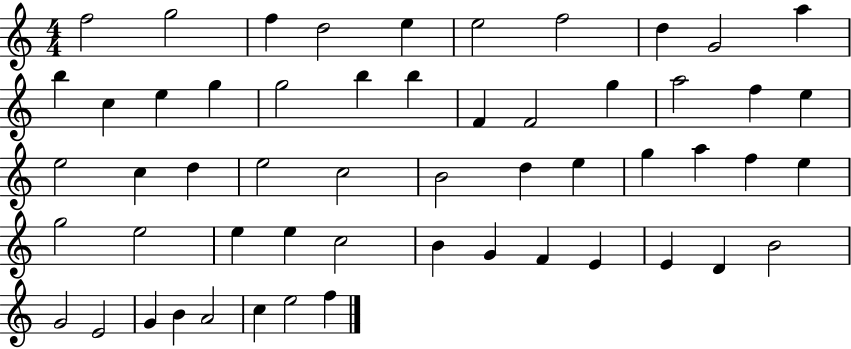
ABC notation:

X:1
T:
M:4/4
L:1/8
K:C
f4 g4 | f2 d4 e2 | e4 f4 | d2 G4 a2 |
b2 c2 e2 g2 | g4 b2 b2 | F2 F4 g2 | a4 f2 e2 |
e4 c2 d2 | e4 c4 | B4 d2 e2 | g2 a2 f2 e2 |
g4 e4 | e2 e2 c4 | B2 G2 F2 E2 | E2 D2 B4 |
G4 E4 | G2 B2 A4 | c2 e4 f2 |]